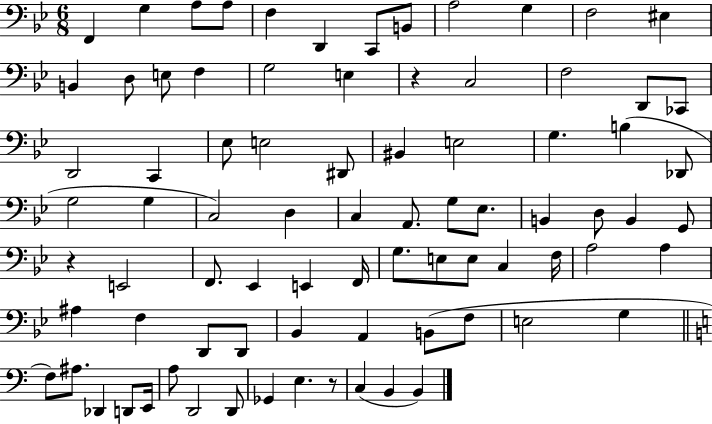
F2/q G3/q A3/e A3/e F3/q D2/q C2/e B2/e A3/h G3/q F3/h E#3/q B2/q D3/e E3/e F3/q G3/h E3/q R/q C3/h F3/h D2/e Cb2/e D2/h C2/q Eb3/e E3/h D#2/e B#2/q E3/h G3/q. B3/q Db2/e G3/h G3/q C3/h D3/q C3/q A2/e. G3/e Eb3/e. B2/q D3/e B2/q G2/e R/q E2/h F2/e. Eb2/q E2/q F2/s G3/e. E3/e E3/e C3/q F3/s A3/h A3/q A#3/q F3/q D2/e D2/e Bb2/q A2/q B2/e F3/e E3/h G3/q F3/e A#3/e. Db2/q D2/e E2/s A3/e D2/h D2/e Gb2/q E3/q. R/e C3/q B2/q B2/q